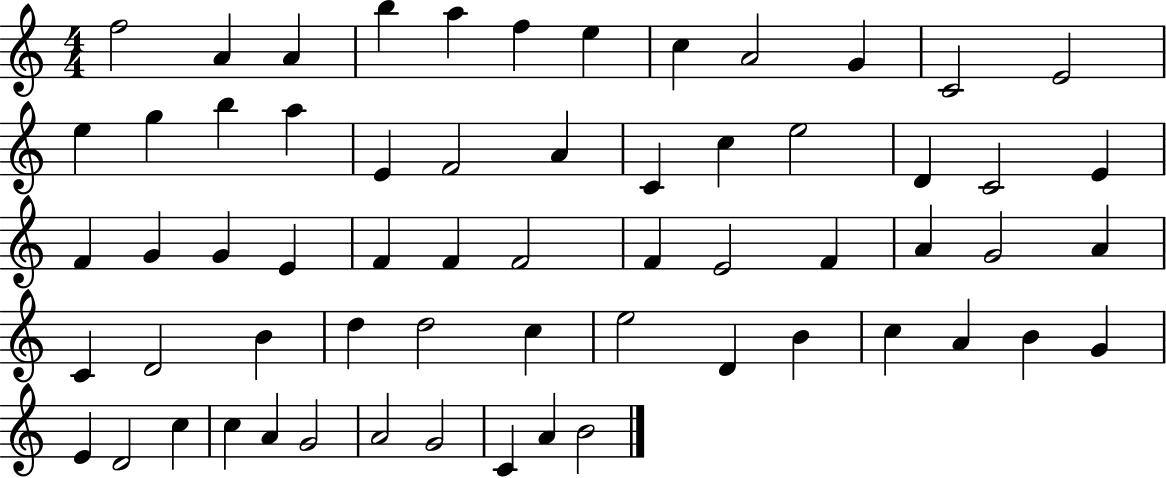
{
  \clef treble
  \numericTimeSignature
  \time 4/4
  \key c \major
  f''2 a'4 a'4 | b''4 a''4 f''4 e''4 | c''4 a'2 g'4 | c'2 e'2 | \break e''4 g''4 b''4 a''4 | e'4 f'2 a'4 | c'4 c''4 e''2 | d'4 c'2 e'4 | \break f'4 g'4 g'4 e'4 | f'4 f'4 f'2 | f'4 e'2 f'4 | a'4 g'2 a'4 | \break c'4 d'2 b'4 | d''4 d''2 c''4 | e''2 d'4 b'4 | c''4 a'4 b'4 g'4 | \break e'4 d'2 c''4 | c''4 a'4 g'2 | a'2 g'2 | c'4 a'4 b'2 | \break \bar "|."
}